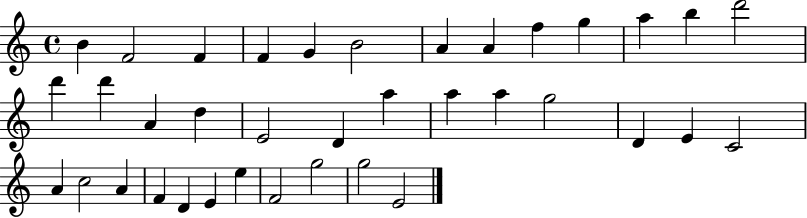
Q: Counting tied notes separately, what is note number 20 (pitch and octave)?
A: A5